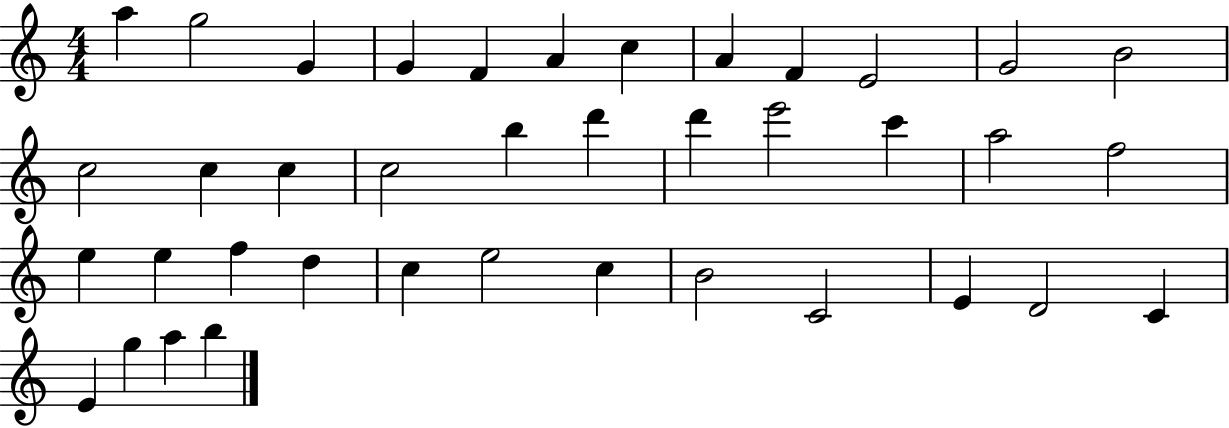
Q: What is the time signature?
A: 4/4